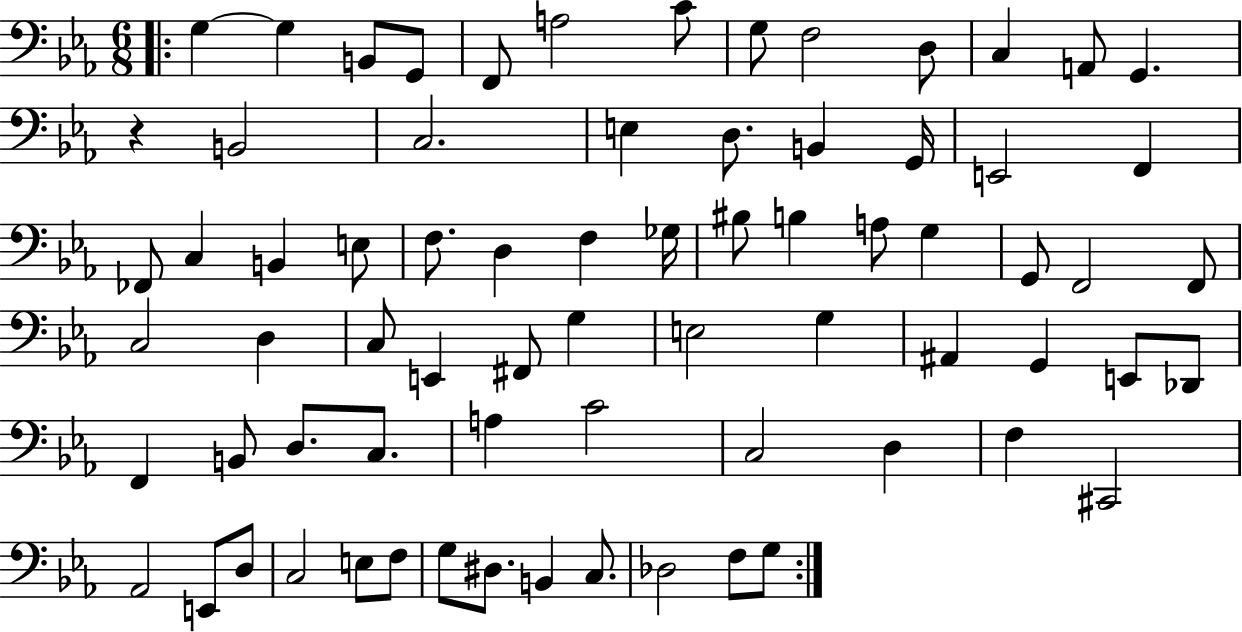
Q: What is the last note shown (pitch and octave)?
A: G3